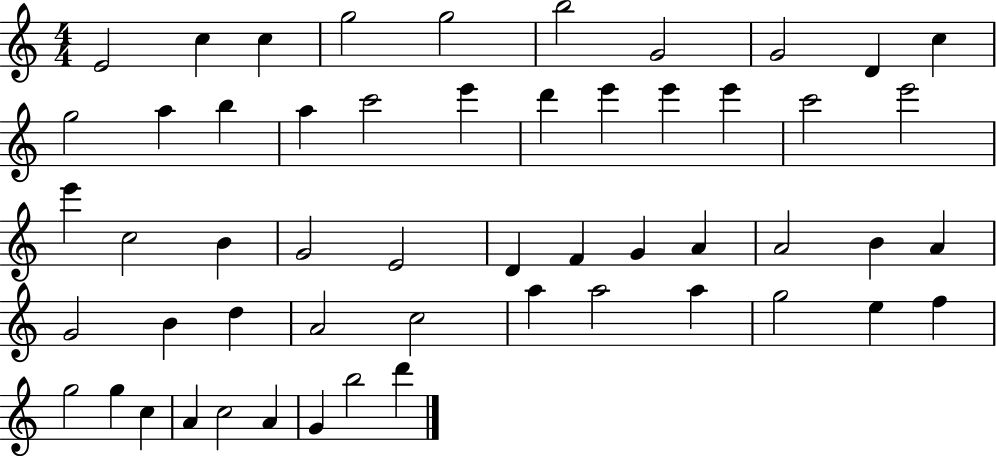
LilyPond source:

{
  \clef treble
  \numericTimeSignature
  \time 4/4
  \key c \major
  e'2 c''4 c''4 | g''2 g''2 | b''2 g'2 | g'2 d'4 c''4 | \break g''2 a''4 b''4 | a''4 c'''2 e'''4 | d'''4 e'''4 e'''4 e'''4 | c'''2 e'''2 | \break e'''4 c''2 b'4 | g'2 e'2 | d'4 f'4 g'4 a'4 | a'2 b'4 a'4 | \break g'2 b'4 d''4 | a'2 c''2 | a''4 a''2 a''4 | g''2 e''4 f''4 | \break g''2 g''4 c''4 | a'4 c''2 a'4 | g'4 b''2 d'''4 | \bar "|."
}